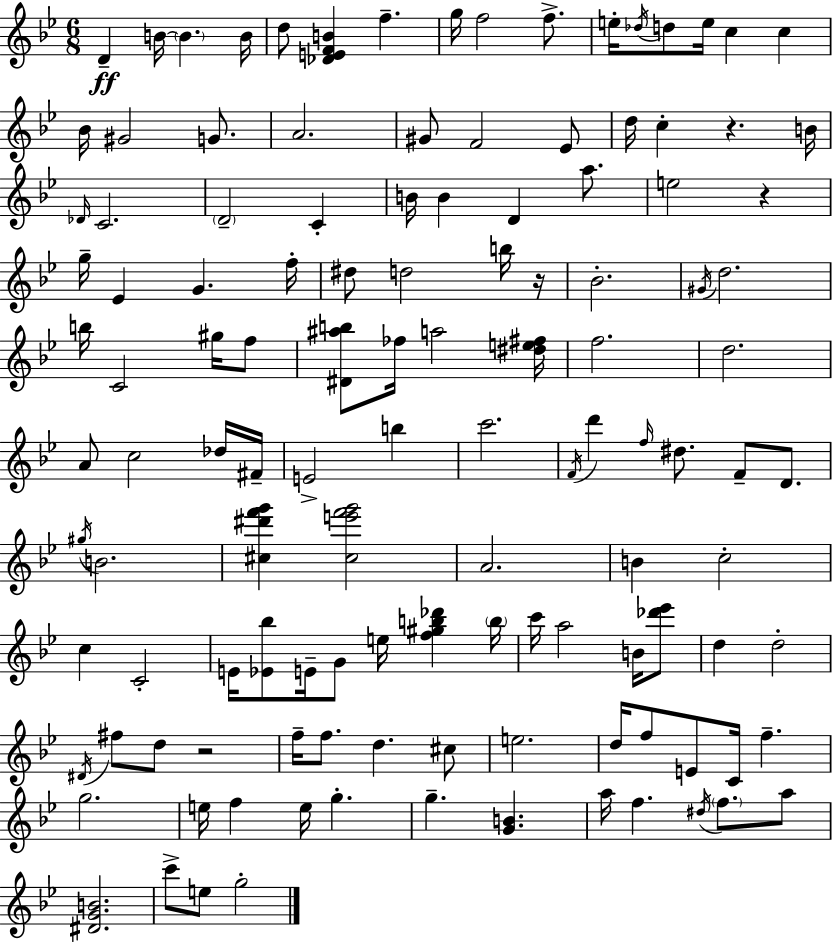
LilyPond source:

{
  \clef treble
  \numericTimeSignature
  \time 6/8
  \key bes \major
  d'4--\ff b'16~ \parenthesize b'4. b'16 | d''8 <des' e' f' b'>4 f''4.-- | g''16 f''2 f''8.-> | e''16-. \acciaccatura { des''16 } d''8 e''16 c''4 c''4 | \break bes'16 gis'2 g'8. | a'2. | gis'8 f'2 ees'8 | d''16 c''4-. r4. b'16 | \break \grace { des'16 } c'2. | \parenthesize d'2-- c'4-. | b'16 b'4 d'4 a''8. | e''2 r4 | \break g''16-- ees'4 g'4. f''16-. | dis''8 d''2 b''16 r16 | bes'2.-. | \acciaccatura { gis'16 } d''2. | \break b''16 c'2 gis''16 f''8 | <dis' ais'' b''>8 fes''16 a''2 <dis'' e'' fis''>16 | f''2. | d''2. | \break a'8 c''2 des''16 fis'16-- | e'2-> b''4 | c'''2. | \acciaccatura { f'16 } d'''4 \grace { f''16 } dis''8. f'8-- d'8. | \break \acciaccatura { gis''16 } b'2. | <cis'' dis''' f''' g'''>4 <cis'' e''' f''' g'''>2 | a'2. | b'4 c''2-. | \break c''4 c'2-. | e'16 <ees' bes''>8 e'16-- g'8 e''16 <f'' gis'' b'' des'''>4 \parenthesize b''16 | c'''16 a''2 b'16 <des''' ees'''>8 | d''4 d''2-. | \break \acciaccatura { dis'16 } fis''8 d''8 r2 | f''16-- f''8. d''4. cis''8 | e''2. | d''16 f''8 e'8 c'16 f''4.-- | \break g''2. | e''16 f''4 e''16 g''4.-. | g''4.-- <g' b'>4. | a''16 f''4. \acciaccatura { dis''16 } \parenthesize f''8. a''8 | \break <dis' g' b'>2. | c'''8-> e''8 g''2-. | \bar "|."
}